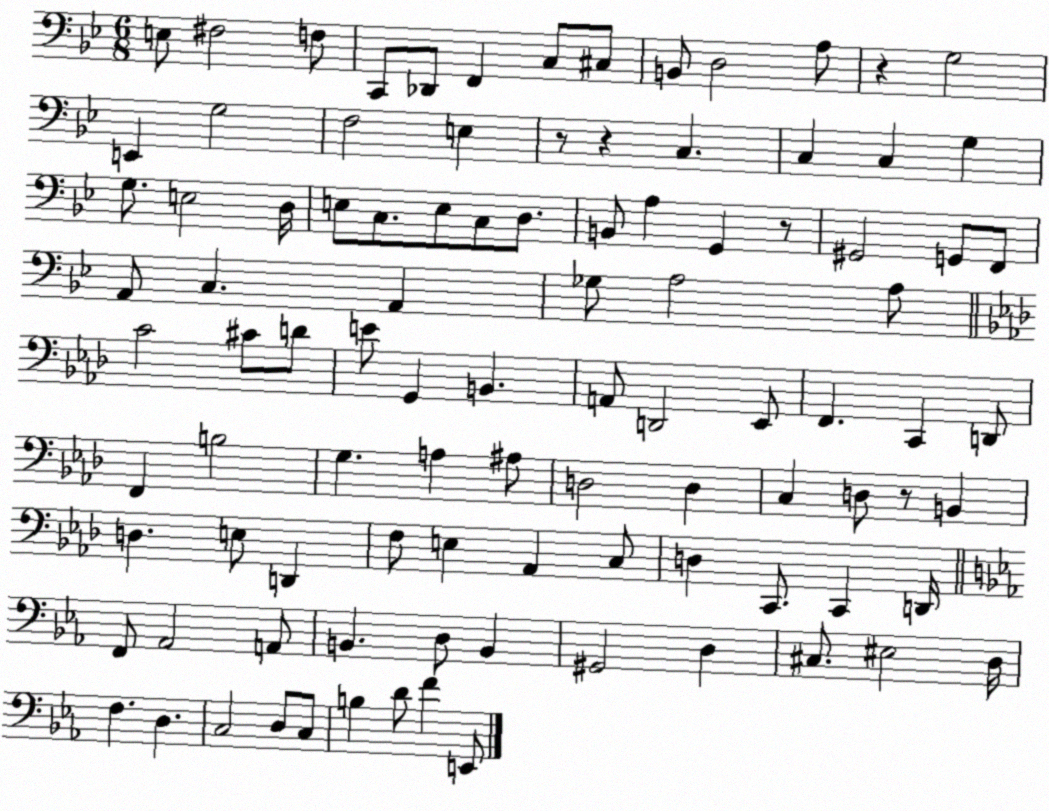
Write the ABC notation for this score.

X:1
T:
M:6/8
L:1/8
K:Bb clef=bass
=E, ^F,4 =F, | C,, _D,, F,,2 C, ^C, | =B,, D,4 A, | z2 G,4 |
=E,,2 G,4 | F,4 =E,2 | z z2 C,3 | C,2 C,2 G,2 |
G,3/2 =E,4 D,/2 | =E, C,3/2 =E, C, D,3/2 | =B,, A,2 G,,2 z | ^G,,4 =G,, F,, |
A,, C,3 A,,2 | _G, A,4 A, ||
K:Fm clef=bass
C4 ^C =D | =E G,,2 =B,,3 | =A,, =D,,4 E,, | F,,3 C,,2 =D,, |
F,,2 =B,4 | G,3 =A,2 ^A, | =D,4 =D,2 | C,2 =D, z =B,,2 |
=D,3 =E, =D,,2 | F, =E,2 A,,2 C, | =D,2 C,,3/2 C,,2 =D,,/2 ||
K:Cm clef=bass
F,, A,,4 =A,, | =B,,3 D, =B,,2 | ^G,,4 D,2 | ^C,3/2 ^E,4 D,/2 |
F,3 D,3 | C,4 D, C, | =B,2 D F2 =E,, |]